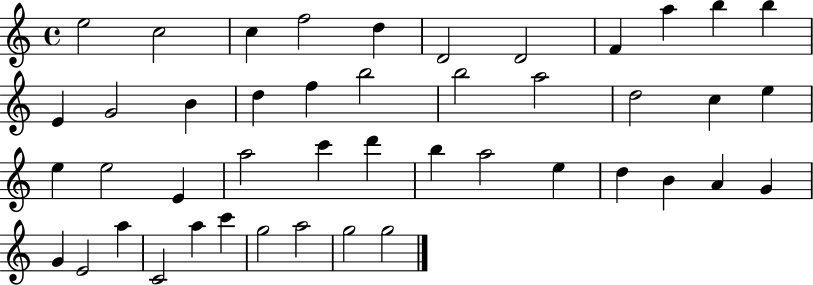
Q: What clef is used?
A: treble